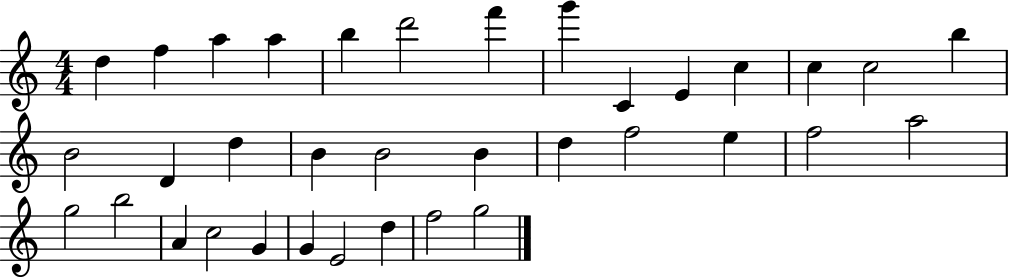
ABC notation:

X:1
T:
M:4/4
L:1/8
K:C
d2 f2 a2 a2 | b2 d'4 f'2 | g'2 C2 E2 c2 | c2 c4 b2 |
B4 D2 d2 | B2 B4 B2 | d2 f4 e2 | f4 a4 |
g4 b4 | A2 c4 G2 | G2 E4 d2 | f4 g4 |]